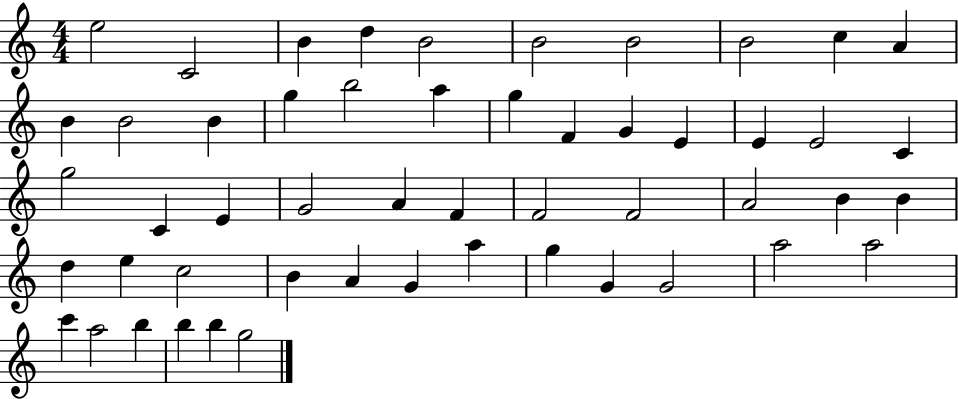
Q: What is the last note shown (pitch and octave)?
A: G5